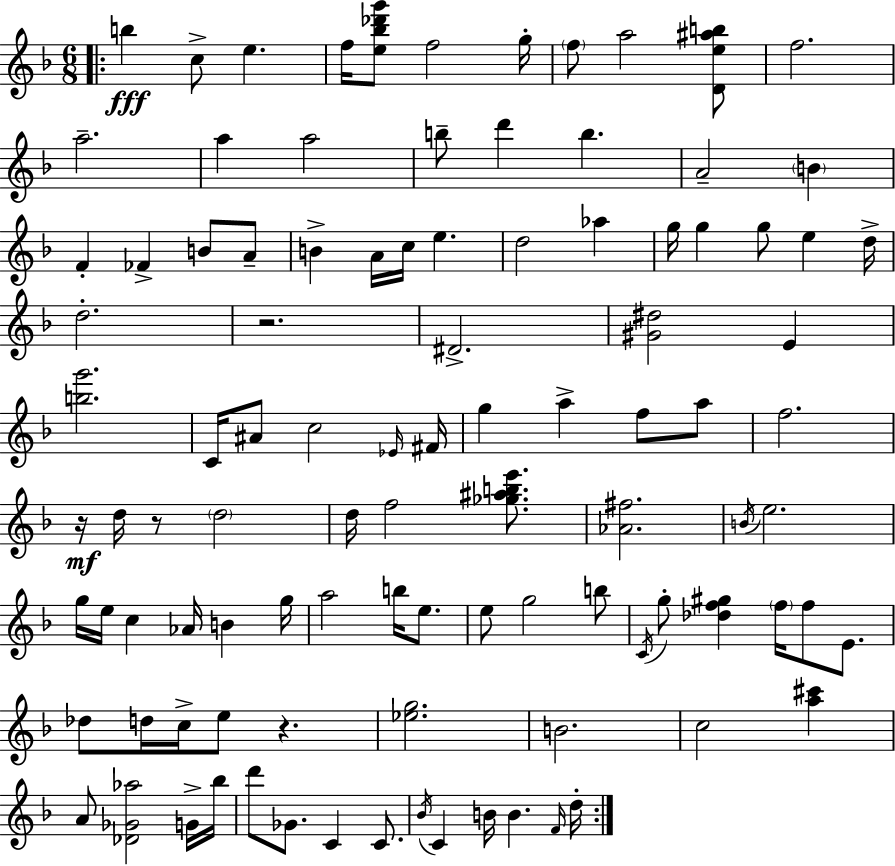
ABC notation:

X:1
T:
M:6/8
L:1/8
K:F
|: !fff!=b2 !accent!c e3 | f/2 [eb_d'g'] f4 .g/2 | f a4 [De^a=b] | f6 |
!tenuto!a6 | a2 a4 | !tenuto!=b d'2 =b3 | !tenuto!A4 =B2 |
.F2 !accent!_F2 =B !tenuto!A | !accent!=B2 A/2 c/2 e3 | d4 _a2 | g/2 g2 g e2 !accent!d/2 |
.d6 | z6 | !accent!^D6 | [^G^d]4 E2 |
[=bg']6 | C/2 ^A c4 {_E/2} ^F/2 | g2 !accent!a2 f a | f6 |
!mf!z/2 d/2 z d4 | d/2 f4 [_g^a=be']3/2 | [_A^f]6 | {/=B/2} e6 |
g/2 e/2 c2 _A/2 =B2 g/2 | a4 =b/2 e3/2 | e g4 =b | {/C/2} .g [_df^g]2 f/2 f E3/2 |
_d =d/2 !accent!c/2 e z3 | [_eg]6 | =B6 | c4 [a^c']2 |
A [_D_G_a]4 !accent!=G/2 b/2 | d' _G3/2 C2 C3/2 | {/B/2} C2 =B/2 =B3 {F/2} .d/2 :|